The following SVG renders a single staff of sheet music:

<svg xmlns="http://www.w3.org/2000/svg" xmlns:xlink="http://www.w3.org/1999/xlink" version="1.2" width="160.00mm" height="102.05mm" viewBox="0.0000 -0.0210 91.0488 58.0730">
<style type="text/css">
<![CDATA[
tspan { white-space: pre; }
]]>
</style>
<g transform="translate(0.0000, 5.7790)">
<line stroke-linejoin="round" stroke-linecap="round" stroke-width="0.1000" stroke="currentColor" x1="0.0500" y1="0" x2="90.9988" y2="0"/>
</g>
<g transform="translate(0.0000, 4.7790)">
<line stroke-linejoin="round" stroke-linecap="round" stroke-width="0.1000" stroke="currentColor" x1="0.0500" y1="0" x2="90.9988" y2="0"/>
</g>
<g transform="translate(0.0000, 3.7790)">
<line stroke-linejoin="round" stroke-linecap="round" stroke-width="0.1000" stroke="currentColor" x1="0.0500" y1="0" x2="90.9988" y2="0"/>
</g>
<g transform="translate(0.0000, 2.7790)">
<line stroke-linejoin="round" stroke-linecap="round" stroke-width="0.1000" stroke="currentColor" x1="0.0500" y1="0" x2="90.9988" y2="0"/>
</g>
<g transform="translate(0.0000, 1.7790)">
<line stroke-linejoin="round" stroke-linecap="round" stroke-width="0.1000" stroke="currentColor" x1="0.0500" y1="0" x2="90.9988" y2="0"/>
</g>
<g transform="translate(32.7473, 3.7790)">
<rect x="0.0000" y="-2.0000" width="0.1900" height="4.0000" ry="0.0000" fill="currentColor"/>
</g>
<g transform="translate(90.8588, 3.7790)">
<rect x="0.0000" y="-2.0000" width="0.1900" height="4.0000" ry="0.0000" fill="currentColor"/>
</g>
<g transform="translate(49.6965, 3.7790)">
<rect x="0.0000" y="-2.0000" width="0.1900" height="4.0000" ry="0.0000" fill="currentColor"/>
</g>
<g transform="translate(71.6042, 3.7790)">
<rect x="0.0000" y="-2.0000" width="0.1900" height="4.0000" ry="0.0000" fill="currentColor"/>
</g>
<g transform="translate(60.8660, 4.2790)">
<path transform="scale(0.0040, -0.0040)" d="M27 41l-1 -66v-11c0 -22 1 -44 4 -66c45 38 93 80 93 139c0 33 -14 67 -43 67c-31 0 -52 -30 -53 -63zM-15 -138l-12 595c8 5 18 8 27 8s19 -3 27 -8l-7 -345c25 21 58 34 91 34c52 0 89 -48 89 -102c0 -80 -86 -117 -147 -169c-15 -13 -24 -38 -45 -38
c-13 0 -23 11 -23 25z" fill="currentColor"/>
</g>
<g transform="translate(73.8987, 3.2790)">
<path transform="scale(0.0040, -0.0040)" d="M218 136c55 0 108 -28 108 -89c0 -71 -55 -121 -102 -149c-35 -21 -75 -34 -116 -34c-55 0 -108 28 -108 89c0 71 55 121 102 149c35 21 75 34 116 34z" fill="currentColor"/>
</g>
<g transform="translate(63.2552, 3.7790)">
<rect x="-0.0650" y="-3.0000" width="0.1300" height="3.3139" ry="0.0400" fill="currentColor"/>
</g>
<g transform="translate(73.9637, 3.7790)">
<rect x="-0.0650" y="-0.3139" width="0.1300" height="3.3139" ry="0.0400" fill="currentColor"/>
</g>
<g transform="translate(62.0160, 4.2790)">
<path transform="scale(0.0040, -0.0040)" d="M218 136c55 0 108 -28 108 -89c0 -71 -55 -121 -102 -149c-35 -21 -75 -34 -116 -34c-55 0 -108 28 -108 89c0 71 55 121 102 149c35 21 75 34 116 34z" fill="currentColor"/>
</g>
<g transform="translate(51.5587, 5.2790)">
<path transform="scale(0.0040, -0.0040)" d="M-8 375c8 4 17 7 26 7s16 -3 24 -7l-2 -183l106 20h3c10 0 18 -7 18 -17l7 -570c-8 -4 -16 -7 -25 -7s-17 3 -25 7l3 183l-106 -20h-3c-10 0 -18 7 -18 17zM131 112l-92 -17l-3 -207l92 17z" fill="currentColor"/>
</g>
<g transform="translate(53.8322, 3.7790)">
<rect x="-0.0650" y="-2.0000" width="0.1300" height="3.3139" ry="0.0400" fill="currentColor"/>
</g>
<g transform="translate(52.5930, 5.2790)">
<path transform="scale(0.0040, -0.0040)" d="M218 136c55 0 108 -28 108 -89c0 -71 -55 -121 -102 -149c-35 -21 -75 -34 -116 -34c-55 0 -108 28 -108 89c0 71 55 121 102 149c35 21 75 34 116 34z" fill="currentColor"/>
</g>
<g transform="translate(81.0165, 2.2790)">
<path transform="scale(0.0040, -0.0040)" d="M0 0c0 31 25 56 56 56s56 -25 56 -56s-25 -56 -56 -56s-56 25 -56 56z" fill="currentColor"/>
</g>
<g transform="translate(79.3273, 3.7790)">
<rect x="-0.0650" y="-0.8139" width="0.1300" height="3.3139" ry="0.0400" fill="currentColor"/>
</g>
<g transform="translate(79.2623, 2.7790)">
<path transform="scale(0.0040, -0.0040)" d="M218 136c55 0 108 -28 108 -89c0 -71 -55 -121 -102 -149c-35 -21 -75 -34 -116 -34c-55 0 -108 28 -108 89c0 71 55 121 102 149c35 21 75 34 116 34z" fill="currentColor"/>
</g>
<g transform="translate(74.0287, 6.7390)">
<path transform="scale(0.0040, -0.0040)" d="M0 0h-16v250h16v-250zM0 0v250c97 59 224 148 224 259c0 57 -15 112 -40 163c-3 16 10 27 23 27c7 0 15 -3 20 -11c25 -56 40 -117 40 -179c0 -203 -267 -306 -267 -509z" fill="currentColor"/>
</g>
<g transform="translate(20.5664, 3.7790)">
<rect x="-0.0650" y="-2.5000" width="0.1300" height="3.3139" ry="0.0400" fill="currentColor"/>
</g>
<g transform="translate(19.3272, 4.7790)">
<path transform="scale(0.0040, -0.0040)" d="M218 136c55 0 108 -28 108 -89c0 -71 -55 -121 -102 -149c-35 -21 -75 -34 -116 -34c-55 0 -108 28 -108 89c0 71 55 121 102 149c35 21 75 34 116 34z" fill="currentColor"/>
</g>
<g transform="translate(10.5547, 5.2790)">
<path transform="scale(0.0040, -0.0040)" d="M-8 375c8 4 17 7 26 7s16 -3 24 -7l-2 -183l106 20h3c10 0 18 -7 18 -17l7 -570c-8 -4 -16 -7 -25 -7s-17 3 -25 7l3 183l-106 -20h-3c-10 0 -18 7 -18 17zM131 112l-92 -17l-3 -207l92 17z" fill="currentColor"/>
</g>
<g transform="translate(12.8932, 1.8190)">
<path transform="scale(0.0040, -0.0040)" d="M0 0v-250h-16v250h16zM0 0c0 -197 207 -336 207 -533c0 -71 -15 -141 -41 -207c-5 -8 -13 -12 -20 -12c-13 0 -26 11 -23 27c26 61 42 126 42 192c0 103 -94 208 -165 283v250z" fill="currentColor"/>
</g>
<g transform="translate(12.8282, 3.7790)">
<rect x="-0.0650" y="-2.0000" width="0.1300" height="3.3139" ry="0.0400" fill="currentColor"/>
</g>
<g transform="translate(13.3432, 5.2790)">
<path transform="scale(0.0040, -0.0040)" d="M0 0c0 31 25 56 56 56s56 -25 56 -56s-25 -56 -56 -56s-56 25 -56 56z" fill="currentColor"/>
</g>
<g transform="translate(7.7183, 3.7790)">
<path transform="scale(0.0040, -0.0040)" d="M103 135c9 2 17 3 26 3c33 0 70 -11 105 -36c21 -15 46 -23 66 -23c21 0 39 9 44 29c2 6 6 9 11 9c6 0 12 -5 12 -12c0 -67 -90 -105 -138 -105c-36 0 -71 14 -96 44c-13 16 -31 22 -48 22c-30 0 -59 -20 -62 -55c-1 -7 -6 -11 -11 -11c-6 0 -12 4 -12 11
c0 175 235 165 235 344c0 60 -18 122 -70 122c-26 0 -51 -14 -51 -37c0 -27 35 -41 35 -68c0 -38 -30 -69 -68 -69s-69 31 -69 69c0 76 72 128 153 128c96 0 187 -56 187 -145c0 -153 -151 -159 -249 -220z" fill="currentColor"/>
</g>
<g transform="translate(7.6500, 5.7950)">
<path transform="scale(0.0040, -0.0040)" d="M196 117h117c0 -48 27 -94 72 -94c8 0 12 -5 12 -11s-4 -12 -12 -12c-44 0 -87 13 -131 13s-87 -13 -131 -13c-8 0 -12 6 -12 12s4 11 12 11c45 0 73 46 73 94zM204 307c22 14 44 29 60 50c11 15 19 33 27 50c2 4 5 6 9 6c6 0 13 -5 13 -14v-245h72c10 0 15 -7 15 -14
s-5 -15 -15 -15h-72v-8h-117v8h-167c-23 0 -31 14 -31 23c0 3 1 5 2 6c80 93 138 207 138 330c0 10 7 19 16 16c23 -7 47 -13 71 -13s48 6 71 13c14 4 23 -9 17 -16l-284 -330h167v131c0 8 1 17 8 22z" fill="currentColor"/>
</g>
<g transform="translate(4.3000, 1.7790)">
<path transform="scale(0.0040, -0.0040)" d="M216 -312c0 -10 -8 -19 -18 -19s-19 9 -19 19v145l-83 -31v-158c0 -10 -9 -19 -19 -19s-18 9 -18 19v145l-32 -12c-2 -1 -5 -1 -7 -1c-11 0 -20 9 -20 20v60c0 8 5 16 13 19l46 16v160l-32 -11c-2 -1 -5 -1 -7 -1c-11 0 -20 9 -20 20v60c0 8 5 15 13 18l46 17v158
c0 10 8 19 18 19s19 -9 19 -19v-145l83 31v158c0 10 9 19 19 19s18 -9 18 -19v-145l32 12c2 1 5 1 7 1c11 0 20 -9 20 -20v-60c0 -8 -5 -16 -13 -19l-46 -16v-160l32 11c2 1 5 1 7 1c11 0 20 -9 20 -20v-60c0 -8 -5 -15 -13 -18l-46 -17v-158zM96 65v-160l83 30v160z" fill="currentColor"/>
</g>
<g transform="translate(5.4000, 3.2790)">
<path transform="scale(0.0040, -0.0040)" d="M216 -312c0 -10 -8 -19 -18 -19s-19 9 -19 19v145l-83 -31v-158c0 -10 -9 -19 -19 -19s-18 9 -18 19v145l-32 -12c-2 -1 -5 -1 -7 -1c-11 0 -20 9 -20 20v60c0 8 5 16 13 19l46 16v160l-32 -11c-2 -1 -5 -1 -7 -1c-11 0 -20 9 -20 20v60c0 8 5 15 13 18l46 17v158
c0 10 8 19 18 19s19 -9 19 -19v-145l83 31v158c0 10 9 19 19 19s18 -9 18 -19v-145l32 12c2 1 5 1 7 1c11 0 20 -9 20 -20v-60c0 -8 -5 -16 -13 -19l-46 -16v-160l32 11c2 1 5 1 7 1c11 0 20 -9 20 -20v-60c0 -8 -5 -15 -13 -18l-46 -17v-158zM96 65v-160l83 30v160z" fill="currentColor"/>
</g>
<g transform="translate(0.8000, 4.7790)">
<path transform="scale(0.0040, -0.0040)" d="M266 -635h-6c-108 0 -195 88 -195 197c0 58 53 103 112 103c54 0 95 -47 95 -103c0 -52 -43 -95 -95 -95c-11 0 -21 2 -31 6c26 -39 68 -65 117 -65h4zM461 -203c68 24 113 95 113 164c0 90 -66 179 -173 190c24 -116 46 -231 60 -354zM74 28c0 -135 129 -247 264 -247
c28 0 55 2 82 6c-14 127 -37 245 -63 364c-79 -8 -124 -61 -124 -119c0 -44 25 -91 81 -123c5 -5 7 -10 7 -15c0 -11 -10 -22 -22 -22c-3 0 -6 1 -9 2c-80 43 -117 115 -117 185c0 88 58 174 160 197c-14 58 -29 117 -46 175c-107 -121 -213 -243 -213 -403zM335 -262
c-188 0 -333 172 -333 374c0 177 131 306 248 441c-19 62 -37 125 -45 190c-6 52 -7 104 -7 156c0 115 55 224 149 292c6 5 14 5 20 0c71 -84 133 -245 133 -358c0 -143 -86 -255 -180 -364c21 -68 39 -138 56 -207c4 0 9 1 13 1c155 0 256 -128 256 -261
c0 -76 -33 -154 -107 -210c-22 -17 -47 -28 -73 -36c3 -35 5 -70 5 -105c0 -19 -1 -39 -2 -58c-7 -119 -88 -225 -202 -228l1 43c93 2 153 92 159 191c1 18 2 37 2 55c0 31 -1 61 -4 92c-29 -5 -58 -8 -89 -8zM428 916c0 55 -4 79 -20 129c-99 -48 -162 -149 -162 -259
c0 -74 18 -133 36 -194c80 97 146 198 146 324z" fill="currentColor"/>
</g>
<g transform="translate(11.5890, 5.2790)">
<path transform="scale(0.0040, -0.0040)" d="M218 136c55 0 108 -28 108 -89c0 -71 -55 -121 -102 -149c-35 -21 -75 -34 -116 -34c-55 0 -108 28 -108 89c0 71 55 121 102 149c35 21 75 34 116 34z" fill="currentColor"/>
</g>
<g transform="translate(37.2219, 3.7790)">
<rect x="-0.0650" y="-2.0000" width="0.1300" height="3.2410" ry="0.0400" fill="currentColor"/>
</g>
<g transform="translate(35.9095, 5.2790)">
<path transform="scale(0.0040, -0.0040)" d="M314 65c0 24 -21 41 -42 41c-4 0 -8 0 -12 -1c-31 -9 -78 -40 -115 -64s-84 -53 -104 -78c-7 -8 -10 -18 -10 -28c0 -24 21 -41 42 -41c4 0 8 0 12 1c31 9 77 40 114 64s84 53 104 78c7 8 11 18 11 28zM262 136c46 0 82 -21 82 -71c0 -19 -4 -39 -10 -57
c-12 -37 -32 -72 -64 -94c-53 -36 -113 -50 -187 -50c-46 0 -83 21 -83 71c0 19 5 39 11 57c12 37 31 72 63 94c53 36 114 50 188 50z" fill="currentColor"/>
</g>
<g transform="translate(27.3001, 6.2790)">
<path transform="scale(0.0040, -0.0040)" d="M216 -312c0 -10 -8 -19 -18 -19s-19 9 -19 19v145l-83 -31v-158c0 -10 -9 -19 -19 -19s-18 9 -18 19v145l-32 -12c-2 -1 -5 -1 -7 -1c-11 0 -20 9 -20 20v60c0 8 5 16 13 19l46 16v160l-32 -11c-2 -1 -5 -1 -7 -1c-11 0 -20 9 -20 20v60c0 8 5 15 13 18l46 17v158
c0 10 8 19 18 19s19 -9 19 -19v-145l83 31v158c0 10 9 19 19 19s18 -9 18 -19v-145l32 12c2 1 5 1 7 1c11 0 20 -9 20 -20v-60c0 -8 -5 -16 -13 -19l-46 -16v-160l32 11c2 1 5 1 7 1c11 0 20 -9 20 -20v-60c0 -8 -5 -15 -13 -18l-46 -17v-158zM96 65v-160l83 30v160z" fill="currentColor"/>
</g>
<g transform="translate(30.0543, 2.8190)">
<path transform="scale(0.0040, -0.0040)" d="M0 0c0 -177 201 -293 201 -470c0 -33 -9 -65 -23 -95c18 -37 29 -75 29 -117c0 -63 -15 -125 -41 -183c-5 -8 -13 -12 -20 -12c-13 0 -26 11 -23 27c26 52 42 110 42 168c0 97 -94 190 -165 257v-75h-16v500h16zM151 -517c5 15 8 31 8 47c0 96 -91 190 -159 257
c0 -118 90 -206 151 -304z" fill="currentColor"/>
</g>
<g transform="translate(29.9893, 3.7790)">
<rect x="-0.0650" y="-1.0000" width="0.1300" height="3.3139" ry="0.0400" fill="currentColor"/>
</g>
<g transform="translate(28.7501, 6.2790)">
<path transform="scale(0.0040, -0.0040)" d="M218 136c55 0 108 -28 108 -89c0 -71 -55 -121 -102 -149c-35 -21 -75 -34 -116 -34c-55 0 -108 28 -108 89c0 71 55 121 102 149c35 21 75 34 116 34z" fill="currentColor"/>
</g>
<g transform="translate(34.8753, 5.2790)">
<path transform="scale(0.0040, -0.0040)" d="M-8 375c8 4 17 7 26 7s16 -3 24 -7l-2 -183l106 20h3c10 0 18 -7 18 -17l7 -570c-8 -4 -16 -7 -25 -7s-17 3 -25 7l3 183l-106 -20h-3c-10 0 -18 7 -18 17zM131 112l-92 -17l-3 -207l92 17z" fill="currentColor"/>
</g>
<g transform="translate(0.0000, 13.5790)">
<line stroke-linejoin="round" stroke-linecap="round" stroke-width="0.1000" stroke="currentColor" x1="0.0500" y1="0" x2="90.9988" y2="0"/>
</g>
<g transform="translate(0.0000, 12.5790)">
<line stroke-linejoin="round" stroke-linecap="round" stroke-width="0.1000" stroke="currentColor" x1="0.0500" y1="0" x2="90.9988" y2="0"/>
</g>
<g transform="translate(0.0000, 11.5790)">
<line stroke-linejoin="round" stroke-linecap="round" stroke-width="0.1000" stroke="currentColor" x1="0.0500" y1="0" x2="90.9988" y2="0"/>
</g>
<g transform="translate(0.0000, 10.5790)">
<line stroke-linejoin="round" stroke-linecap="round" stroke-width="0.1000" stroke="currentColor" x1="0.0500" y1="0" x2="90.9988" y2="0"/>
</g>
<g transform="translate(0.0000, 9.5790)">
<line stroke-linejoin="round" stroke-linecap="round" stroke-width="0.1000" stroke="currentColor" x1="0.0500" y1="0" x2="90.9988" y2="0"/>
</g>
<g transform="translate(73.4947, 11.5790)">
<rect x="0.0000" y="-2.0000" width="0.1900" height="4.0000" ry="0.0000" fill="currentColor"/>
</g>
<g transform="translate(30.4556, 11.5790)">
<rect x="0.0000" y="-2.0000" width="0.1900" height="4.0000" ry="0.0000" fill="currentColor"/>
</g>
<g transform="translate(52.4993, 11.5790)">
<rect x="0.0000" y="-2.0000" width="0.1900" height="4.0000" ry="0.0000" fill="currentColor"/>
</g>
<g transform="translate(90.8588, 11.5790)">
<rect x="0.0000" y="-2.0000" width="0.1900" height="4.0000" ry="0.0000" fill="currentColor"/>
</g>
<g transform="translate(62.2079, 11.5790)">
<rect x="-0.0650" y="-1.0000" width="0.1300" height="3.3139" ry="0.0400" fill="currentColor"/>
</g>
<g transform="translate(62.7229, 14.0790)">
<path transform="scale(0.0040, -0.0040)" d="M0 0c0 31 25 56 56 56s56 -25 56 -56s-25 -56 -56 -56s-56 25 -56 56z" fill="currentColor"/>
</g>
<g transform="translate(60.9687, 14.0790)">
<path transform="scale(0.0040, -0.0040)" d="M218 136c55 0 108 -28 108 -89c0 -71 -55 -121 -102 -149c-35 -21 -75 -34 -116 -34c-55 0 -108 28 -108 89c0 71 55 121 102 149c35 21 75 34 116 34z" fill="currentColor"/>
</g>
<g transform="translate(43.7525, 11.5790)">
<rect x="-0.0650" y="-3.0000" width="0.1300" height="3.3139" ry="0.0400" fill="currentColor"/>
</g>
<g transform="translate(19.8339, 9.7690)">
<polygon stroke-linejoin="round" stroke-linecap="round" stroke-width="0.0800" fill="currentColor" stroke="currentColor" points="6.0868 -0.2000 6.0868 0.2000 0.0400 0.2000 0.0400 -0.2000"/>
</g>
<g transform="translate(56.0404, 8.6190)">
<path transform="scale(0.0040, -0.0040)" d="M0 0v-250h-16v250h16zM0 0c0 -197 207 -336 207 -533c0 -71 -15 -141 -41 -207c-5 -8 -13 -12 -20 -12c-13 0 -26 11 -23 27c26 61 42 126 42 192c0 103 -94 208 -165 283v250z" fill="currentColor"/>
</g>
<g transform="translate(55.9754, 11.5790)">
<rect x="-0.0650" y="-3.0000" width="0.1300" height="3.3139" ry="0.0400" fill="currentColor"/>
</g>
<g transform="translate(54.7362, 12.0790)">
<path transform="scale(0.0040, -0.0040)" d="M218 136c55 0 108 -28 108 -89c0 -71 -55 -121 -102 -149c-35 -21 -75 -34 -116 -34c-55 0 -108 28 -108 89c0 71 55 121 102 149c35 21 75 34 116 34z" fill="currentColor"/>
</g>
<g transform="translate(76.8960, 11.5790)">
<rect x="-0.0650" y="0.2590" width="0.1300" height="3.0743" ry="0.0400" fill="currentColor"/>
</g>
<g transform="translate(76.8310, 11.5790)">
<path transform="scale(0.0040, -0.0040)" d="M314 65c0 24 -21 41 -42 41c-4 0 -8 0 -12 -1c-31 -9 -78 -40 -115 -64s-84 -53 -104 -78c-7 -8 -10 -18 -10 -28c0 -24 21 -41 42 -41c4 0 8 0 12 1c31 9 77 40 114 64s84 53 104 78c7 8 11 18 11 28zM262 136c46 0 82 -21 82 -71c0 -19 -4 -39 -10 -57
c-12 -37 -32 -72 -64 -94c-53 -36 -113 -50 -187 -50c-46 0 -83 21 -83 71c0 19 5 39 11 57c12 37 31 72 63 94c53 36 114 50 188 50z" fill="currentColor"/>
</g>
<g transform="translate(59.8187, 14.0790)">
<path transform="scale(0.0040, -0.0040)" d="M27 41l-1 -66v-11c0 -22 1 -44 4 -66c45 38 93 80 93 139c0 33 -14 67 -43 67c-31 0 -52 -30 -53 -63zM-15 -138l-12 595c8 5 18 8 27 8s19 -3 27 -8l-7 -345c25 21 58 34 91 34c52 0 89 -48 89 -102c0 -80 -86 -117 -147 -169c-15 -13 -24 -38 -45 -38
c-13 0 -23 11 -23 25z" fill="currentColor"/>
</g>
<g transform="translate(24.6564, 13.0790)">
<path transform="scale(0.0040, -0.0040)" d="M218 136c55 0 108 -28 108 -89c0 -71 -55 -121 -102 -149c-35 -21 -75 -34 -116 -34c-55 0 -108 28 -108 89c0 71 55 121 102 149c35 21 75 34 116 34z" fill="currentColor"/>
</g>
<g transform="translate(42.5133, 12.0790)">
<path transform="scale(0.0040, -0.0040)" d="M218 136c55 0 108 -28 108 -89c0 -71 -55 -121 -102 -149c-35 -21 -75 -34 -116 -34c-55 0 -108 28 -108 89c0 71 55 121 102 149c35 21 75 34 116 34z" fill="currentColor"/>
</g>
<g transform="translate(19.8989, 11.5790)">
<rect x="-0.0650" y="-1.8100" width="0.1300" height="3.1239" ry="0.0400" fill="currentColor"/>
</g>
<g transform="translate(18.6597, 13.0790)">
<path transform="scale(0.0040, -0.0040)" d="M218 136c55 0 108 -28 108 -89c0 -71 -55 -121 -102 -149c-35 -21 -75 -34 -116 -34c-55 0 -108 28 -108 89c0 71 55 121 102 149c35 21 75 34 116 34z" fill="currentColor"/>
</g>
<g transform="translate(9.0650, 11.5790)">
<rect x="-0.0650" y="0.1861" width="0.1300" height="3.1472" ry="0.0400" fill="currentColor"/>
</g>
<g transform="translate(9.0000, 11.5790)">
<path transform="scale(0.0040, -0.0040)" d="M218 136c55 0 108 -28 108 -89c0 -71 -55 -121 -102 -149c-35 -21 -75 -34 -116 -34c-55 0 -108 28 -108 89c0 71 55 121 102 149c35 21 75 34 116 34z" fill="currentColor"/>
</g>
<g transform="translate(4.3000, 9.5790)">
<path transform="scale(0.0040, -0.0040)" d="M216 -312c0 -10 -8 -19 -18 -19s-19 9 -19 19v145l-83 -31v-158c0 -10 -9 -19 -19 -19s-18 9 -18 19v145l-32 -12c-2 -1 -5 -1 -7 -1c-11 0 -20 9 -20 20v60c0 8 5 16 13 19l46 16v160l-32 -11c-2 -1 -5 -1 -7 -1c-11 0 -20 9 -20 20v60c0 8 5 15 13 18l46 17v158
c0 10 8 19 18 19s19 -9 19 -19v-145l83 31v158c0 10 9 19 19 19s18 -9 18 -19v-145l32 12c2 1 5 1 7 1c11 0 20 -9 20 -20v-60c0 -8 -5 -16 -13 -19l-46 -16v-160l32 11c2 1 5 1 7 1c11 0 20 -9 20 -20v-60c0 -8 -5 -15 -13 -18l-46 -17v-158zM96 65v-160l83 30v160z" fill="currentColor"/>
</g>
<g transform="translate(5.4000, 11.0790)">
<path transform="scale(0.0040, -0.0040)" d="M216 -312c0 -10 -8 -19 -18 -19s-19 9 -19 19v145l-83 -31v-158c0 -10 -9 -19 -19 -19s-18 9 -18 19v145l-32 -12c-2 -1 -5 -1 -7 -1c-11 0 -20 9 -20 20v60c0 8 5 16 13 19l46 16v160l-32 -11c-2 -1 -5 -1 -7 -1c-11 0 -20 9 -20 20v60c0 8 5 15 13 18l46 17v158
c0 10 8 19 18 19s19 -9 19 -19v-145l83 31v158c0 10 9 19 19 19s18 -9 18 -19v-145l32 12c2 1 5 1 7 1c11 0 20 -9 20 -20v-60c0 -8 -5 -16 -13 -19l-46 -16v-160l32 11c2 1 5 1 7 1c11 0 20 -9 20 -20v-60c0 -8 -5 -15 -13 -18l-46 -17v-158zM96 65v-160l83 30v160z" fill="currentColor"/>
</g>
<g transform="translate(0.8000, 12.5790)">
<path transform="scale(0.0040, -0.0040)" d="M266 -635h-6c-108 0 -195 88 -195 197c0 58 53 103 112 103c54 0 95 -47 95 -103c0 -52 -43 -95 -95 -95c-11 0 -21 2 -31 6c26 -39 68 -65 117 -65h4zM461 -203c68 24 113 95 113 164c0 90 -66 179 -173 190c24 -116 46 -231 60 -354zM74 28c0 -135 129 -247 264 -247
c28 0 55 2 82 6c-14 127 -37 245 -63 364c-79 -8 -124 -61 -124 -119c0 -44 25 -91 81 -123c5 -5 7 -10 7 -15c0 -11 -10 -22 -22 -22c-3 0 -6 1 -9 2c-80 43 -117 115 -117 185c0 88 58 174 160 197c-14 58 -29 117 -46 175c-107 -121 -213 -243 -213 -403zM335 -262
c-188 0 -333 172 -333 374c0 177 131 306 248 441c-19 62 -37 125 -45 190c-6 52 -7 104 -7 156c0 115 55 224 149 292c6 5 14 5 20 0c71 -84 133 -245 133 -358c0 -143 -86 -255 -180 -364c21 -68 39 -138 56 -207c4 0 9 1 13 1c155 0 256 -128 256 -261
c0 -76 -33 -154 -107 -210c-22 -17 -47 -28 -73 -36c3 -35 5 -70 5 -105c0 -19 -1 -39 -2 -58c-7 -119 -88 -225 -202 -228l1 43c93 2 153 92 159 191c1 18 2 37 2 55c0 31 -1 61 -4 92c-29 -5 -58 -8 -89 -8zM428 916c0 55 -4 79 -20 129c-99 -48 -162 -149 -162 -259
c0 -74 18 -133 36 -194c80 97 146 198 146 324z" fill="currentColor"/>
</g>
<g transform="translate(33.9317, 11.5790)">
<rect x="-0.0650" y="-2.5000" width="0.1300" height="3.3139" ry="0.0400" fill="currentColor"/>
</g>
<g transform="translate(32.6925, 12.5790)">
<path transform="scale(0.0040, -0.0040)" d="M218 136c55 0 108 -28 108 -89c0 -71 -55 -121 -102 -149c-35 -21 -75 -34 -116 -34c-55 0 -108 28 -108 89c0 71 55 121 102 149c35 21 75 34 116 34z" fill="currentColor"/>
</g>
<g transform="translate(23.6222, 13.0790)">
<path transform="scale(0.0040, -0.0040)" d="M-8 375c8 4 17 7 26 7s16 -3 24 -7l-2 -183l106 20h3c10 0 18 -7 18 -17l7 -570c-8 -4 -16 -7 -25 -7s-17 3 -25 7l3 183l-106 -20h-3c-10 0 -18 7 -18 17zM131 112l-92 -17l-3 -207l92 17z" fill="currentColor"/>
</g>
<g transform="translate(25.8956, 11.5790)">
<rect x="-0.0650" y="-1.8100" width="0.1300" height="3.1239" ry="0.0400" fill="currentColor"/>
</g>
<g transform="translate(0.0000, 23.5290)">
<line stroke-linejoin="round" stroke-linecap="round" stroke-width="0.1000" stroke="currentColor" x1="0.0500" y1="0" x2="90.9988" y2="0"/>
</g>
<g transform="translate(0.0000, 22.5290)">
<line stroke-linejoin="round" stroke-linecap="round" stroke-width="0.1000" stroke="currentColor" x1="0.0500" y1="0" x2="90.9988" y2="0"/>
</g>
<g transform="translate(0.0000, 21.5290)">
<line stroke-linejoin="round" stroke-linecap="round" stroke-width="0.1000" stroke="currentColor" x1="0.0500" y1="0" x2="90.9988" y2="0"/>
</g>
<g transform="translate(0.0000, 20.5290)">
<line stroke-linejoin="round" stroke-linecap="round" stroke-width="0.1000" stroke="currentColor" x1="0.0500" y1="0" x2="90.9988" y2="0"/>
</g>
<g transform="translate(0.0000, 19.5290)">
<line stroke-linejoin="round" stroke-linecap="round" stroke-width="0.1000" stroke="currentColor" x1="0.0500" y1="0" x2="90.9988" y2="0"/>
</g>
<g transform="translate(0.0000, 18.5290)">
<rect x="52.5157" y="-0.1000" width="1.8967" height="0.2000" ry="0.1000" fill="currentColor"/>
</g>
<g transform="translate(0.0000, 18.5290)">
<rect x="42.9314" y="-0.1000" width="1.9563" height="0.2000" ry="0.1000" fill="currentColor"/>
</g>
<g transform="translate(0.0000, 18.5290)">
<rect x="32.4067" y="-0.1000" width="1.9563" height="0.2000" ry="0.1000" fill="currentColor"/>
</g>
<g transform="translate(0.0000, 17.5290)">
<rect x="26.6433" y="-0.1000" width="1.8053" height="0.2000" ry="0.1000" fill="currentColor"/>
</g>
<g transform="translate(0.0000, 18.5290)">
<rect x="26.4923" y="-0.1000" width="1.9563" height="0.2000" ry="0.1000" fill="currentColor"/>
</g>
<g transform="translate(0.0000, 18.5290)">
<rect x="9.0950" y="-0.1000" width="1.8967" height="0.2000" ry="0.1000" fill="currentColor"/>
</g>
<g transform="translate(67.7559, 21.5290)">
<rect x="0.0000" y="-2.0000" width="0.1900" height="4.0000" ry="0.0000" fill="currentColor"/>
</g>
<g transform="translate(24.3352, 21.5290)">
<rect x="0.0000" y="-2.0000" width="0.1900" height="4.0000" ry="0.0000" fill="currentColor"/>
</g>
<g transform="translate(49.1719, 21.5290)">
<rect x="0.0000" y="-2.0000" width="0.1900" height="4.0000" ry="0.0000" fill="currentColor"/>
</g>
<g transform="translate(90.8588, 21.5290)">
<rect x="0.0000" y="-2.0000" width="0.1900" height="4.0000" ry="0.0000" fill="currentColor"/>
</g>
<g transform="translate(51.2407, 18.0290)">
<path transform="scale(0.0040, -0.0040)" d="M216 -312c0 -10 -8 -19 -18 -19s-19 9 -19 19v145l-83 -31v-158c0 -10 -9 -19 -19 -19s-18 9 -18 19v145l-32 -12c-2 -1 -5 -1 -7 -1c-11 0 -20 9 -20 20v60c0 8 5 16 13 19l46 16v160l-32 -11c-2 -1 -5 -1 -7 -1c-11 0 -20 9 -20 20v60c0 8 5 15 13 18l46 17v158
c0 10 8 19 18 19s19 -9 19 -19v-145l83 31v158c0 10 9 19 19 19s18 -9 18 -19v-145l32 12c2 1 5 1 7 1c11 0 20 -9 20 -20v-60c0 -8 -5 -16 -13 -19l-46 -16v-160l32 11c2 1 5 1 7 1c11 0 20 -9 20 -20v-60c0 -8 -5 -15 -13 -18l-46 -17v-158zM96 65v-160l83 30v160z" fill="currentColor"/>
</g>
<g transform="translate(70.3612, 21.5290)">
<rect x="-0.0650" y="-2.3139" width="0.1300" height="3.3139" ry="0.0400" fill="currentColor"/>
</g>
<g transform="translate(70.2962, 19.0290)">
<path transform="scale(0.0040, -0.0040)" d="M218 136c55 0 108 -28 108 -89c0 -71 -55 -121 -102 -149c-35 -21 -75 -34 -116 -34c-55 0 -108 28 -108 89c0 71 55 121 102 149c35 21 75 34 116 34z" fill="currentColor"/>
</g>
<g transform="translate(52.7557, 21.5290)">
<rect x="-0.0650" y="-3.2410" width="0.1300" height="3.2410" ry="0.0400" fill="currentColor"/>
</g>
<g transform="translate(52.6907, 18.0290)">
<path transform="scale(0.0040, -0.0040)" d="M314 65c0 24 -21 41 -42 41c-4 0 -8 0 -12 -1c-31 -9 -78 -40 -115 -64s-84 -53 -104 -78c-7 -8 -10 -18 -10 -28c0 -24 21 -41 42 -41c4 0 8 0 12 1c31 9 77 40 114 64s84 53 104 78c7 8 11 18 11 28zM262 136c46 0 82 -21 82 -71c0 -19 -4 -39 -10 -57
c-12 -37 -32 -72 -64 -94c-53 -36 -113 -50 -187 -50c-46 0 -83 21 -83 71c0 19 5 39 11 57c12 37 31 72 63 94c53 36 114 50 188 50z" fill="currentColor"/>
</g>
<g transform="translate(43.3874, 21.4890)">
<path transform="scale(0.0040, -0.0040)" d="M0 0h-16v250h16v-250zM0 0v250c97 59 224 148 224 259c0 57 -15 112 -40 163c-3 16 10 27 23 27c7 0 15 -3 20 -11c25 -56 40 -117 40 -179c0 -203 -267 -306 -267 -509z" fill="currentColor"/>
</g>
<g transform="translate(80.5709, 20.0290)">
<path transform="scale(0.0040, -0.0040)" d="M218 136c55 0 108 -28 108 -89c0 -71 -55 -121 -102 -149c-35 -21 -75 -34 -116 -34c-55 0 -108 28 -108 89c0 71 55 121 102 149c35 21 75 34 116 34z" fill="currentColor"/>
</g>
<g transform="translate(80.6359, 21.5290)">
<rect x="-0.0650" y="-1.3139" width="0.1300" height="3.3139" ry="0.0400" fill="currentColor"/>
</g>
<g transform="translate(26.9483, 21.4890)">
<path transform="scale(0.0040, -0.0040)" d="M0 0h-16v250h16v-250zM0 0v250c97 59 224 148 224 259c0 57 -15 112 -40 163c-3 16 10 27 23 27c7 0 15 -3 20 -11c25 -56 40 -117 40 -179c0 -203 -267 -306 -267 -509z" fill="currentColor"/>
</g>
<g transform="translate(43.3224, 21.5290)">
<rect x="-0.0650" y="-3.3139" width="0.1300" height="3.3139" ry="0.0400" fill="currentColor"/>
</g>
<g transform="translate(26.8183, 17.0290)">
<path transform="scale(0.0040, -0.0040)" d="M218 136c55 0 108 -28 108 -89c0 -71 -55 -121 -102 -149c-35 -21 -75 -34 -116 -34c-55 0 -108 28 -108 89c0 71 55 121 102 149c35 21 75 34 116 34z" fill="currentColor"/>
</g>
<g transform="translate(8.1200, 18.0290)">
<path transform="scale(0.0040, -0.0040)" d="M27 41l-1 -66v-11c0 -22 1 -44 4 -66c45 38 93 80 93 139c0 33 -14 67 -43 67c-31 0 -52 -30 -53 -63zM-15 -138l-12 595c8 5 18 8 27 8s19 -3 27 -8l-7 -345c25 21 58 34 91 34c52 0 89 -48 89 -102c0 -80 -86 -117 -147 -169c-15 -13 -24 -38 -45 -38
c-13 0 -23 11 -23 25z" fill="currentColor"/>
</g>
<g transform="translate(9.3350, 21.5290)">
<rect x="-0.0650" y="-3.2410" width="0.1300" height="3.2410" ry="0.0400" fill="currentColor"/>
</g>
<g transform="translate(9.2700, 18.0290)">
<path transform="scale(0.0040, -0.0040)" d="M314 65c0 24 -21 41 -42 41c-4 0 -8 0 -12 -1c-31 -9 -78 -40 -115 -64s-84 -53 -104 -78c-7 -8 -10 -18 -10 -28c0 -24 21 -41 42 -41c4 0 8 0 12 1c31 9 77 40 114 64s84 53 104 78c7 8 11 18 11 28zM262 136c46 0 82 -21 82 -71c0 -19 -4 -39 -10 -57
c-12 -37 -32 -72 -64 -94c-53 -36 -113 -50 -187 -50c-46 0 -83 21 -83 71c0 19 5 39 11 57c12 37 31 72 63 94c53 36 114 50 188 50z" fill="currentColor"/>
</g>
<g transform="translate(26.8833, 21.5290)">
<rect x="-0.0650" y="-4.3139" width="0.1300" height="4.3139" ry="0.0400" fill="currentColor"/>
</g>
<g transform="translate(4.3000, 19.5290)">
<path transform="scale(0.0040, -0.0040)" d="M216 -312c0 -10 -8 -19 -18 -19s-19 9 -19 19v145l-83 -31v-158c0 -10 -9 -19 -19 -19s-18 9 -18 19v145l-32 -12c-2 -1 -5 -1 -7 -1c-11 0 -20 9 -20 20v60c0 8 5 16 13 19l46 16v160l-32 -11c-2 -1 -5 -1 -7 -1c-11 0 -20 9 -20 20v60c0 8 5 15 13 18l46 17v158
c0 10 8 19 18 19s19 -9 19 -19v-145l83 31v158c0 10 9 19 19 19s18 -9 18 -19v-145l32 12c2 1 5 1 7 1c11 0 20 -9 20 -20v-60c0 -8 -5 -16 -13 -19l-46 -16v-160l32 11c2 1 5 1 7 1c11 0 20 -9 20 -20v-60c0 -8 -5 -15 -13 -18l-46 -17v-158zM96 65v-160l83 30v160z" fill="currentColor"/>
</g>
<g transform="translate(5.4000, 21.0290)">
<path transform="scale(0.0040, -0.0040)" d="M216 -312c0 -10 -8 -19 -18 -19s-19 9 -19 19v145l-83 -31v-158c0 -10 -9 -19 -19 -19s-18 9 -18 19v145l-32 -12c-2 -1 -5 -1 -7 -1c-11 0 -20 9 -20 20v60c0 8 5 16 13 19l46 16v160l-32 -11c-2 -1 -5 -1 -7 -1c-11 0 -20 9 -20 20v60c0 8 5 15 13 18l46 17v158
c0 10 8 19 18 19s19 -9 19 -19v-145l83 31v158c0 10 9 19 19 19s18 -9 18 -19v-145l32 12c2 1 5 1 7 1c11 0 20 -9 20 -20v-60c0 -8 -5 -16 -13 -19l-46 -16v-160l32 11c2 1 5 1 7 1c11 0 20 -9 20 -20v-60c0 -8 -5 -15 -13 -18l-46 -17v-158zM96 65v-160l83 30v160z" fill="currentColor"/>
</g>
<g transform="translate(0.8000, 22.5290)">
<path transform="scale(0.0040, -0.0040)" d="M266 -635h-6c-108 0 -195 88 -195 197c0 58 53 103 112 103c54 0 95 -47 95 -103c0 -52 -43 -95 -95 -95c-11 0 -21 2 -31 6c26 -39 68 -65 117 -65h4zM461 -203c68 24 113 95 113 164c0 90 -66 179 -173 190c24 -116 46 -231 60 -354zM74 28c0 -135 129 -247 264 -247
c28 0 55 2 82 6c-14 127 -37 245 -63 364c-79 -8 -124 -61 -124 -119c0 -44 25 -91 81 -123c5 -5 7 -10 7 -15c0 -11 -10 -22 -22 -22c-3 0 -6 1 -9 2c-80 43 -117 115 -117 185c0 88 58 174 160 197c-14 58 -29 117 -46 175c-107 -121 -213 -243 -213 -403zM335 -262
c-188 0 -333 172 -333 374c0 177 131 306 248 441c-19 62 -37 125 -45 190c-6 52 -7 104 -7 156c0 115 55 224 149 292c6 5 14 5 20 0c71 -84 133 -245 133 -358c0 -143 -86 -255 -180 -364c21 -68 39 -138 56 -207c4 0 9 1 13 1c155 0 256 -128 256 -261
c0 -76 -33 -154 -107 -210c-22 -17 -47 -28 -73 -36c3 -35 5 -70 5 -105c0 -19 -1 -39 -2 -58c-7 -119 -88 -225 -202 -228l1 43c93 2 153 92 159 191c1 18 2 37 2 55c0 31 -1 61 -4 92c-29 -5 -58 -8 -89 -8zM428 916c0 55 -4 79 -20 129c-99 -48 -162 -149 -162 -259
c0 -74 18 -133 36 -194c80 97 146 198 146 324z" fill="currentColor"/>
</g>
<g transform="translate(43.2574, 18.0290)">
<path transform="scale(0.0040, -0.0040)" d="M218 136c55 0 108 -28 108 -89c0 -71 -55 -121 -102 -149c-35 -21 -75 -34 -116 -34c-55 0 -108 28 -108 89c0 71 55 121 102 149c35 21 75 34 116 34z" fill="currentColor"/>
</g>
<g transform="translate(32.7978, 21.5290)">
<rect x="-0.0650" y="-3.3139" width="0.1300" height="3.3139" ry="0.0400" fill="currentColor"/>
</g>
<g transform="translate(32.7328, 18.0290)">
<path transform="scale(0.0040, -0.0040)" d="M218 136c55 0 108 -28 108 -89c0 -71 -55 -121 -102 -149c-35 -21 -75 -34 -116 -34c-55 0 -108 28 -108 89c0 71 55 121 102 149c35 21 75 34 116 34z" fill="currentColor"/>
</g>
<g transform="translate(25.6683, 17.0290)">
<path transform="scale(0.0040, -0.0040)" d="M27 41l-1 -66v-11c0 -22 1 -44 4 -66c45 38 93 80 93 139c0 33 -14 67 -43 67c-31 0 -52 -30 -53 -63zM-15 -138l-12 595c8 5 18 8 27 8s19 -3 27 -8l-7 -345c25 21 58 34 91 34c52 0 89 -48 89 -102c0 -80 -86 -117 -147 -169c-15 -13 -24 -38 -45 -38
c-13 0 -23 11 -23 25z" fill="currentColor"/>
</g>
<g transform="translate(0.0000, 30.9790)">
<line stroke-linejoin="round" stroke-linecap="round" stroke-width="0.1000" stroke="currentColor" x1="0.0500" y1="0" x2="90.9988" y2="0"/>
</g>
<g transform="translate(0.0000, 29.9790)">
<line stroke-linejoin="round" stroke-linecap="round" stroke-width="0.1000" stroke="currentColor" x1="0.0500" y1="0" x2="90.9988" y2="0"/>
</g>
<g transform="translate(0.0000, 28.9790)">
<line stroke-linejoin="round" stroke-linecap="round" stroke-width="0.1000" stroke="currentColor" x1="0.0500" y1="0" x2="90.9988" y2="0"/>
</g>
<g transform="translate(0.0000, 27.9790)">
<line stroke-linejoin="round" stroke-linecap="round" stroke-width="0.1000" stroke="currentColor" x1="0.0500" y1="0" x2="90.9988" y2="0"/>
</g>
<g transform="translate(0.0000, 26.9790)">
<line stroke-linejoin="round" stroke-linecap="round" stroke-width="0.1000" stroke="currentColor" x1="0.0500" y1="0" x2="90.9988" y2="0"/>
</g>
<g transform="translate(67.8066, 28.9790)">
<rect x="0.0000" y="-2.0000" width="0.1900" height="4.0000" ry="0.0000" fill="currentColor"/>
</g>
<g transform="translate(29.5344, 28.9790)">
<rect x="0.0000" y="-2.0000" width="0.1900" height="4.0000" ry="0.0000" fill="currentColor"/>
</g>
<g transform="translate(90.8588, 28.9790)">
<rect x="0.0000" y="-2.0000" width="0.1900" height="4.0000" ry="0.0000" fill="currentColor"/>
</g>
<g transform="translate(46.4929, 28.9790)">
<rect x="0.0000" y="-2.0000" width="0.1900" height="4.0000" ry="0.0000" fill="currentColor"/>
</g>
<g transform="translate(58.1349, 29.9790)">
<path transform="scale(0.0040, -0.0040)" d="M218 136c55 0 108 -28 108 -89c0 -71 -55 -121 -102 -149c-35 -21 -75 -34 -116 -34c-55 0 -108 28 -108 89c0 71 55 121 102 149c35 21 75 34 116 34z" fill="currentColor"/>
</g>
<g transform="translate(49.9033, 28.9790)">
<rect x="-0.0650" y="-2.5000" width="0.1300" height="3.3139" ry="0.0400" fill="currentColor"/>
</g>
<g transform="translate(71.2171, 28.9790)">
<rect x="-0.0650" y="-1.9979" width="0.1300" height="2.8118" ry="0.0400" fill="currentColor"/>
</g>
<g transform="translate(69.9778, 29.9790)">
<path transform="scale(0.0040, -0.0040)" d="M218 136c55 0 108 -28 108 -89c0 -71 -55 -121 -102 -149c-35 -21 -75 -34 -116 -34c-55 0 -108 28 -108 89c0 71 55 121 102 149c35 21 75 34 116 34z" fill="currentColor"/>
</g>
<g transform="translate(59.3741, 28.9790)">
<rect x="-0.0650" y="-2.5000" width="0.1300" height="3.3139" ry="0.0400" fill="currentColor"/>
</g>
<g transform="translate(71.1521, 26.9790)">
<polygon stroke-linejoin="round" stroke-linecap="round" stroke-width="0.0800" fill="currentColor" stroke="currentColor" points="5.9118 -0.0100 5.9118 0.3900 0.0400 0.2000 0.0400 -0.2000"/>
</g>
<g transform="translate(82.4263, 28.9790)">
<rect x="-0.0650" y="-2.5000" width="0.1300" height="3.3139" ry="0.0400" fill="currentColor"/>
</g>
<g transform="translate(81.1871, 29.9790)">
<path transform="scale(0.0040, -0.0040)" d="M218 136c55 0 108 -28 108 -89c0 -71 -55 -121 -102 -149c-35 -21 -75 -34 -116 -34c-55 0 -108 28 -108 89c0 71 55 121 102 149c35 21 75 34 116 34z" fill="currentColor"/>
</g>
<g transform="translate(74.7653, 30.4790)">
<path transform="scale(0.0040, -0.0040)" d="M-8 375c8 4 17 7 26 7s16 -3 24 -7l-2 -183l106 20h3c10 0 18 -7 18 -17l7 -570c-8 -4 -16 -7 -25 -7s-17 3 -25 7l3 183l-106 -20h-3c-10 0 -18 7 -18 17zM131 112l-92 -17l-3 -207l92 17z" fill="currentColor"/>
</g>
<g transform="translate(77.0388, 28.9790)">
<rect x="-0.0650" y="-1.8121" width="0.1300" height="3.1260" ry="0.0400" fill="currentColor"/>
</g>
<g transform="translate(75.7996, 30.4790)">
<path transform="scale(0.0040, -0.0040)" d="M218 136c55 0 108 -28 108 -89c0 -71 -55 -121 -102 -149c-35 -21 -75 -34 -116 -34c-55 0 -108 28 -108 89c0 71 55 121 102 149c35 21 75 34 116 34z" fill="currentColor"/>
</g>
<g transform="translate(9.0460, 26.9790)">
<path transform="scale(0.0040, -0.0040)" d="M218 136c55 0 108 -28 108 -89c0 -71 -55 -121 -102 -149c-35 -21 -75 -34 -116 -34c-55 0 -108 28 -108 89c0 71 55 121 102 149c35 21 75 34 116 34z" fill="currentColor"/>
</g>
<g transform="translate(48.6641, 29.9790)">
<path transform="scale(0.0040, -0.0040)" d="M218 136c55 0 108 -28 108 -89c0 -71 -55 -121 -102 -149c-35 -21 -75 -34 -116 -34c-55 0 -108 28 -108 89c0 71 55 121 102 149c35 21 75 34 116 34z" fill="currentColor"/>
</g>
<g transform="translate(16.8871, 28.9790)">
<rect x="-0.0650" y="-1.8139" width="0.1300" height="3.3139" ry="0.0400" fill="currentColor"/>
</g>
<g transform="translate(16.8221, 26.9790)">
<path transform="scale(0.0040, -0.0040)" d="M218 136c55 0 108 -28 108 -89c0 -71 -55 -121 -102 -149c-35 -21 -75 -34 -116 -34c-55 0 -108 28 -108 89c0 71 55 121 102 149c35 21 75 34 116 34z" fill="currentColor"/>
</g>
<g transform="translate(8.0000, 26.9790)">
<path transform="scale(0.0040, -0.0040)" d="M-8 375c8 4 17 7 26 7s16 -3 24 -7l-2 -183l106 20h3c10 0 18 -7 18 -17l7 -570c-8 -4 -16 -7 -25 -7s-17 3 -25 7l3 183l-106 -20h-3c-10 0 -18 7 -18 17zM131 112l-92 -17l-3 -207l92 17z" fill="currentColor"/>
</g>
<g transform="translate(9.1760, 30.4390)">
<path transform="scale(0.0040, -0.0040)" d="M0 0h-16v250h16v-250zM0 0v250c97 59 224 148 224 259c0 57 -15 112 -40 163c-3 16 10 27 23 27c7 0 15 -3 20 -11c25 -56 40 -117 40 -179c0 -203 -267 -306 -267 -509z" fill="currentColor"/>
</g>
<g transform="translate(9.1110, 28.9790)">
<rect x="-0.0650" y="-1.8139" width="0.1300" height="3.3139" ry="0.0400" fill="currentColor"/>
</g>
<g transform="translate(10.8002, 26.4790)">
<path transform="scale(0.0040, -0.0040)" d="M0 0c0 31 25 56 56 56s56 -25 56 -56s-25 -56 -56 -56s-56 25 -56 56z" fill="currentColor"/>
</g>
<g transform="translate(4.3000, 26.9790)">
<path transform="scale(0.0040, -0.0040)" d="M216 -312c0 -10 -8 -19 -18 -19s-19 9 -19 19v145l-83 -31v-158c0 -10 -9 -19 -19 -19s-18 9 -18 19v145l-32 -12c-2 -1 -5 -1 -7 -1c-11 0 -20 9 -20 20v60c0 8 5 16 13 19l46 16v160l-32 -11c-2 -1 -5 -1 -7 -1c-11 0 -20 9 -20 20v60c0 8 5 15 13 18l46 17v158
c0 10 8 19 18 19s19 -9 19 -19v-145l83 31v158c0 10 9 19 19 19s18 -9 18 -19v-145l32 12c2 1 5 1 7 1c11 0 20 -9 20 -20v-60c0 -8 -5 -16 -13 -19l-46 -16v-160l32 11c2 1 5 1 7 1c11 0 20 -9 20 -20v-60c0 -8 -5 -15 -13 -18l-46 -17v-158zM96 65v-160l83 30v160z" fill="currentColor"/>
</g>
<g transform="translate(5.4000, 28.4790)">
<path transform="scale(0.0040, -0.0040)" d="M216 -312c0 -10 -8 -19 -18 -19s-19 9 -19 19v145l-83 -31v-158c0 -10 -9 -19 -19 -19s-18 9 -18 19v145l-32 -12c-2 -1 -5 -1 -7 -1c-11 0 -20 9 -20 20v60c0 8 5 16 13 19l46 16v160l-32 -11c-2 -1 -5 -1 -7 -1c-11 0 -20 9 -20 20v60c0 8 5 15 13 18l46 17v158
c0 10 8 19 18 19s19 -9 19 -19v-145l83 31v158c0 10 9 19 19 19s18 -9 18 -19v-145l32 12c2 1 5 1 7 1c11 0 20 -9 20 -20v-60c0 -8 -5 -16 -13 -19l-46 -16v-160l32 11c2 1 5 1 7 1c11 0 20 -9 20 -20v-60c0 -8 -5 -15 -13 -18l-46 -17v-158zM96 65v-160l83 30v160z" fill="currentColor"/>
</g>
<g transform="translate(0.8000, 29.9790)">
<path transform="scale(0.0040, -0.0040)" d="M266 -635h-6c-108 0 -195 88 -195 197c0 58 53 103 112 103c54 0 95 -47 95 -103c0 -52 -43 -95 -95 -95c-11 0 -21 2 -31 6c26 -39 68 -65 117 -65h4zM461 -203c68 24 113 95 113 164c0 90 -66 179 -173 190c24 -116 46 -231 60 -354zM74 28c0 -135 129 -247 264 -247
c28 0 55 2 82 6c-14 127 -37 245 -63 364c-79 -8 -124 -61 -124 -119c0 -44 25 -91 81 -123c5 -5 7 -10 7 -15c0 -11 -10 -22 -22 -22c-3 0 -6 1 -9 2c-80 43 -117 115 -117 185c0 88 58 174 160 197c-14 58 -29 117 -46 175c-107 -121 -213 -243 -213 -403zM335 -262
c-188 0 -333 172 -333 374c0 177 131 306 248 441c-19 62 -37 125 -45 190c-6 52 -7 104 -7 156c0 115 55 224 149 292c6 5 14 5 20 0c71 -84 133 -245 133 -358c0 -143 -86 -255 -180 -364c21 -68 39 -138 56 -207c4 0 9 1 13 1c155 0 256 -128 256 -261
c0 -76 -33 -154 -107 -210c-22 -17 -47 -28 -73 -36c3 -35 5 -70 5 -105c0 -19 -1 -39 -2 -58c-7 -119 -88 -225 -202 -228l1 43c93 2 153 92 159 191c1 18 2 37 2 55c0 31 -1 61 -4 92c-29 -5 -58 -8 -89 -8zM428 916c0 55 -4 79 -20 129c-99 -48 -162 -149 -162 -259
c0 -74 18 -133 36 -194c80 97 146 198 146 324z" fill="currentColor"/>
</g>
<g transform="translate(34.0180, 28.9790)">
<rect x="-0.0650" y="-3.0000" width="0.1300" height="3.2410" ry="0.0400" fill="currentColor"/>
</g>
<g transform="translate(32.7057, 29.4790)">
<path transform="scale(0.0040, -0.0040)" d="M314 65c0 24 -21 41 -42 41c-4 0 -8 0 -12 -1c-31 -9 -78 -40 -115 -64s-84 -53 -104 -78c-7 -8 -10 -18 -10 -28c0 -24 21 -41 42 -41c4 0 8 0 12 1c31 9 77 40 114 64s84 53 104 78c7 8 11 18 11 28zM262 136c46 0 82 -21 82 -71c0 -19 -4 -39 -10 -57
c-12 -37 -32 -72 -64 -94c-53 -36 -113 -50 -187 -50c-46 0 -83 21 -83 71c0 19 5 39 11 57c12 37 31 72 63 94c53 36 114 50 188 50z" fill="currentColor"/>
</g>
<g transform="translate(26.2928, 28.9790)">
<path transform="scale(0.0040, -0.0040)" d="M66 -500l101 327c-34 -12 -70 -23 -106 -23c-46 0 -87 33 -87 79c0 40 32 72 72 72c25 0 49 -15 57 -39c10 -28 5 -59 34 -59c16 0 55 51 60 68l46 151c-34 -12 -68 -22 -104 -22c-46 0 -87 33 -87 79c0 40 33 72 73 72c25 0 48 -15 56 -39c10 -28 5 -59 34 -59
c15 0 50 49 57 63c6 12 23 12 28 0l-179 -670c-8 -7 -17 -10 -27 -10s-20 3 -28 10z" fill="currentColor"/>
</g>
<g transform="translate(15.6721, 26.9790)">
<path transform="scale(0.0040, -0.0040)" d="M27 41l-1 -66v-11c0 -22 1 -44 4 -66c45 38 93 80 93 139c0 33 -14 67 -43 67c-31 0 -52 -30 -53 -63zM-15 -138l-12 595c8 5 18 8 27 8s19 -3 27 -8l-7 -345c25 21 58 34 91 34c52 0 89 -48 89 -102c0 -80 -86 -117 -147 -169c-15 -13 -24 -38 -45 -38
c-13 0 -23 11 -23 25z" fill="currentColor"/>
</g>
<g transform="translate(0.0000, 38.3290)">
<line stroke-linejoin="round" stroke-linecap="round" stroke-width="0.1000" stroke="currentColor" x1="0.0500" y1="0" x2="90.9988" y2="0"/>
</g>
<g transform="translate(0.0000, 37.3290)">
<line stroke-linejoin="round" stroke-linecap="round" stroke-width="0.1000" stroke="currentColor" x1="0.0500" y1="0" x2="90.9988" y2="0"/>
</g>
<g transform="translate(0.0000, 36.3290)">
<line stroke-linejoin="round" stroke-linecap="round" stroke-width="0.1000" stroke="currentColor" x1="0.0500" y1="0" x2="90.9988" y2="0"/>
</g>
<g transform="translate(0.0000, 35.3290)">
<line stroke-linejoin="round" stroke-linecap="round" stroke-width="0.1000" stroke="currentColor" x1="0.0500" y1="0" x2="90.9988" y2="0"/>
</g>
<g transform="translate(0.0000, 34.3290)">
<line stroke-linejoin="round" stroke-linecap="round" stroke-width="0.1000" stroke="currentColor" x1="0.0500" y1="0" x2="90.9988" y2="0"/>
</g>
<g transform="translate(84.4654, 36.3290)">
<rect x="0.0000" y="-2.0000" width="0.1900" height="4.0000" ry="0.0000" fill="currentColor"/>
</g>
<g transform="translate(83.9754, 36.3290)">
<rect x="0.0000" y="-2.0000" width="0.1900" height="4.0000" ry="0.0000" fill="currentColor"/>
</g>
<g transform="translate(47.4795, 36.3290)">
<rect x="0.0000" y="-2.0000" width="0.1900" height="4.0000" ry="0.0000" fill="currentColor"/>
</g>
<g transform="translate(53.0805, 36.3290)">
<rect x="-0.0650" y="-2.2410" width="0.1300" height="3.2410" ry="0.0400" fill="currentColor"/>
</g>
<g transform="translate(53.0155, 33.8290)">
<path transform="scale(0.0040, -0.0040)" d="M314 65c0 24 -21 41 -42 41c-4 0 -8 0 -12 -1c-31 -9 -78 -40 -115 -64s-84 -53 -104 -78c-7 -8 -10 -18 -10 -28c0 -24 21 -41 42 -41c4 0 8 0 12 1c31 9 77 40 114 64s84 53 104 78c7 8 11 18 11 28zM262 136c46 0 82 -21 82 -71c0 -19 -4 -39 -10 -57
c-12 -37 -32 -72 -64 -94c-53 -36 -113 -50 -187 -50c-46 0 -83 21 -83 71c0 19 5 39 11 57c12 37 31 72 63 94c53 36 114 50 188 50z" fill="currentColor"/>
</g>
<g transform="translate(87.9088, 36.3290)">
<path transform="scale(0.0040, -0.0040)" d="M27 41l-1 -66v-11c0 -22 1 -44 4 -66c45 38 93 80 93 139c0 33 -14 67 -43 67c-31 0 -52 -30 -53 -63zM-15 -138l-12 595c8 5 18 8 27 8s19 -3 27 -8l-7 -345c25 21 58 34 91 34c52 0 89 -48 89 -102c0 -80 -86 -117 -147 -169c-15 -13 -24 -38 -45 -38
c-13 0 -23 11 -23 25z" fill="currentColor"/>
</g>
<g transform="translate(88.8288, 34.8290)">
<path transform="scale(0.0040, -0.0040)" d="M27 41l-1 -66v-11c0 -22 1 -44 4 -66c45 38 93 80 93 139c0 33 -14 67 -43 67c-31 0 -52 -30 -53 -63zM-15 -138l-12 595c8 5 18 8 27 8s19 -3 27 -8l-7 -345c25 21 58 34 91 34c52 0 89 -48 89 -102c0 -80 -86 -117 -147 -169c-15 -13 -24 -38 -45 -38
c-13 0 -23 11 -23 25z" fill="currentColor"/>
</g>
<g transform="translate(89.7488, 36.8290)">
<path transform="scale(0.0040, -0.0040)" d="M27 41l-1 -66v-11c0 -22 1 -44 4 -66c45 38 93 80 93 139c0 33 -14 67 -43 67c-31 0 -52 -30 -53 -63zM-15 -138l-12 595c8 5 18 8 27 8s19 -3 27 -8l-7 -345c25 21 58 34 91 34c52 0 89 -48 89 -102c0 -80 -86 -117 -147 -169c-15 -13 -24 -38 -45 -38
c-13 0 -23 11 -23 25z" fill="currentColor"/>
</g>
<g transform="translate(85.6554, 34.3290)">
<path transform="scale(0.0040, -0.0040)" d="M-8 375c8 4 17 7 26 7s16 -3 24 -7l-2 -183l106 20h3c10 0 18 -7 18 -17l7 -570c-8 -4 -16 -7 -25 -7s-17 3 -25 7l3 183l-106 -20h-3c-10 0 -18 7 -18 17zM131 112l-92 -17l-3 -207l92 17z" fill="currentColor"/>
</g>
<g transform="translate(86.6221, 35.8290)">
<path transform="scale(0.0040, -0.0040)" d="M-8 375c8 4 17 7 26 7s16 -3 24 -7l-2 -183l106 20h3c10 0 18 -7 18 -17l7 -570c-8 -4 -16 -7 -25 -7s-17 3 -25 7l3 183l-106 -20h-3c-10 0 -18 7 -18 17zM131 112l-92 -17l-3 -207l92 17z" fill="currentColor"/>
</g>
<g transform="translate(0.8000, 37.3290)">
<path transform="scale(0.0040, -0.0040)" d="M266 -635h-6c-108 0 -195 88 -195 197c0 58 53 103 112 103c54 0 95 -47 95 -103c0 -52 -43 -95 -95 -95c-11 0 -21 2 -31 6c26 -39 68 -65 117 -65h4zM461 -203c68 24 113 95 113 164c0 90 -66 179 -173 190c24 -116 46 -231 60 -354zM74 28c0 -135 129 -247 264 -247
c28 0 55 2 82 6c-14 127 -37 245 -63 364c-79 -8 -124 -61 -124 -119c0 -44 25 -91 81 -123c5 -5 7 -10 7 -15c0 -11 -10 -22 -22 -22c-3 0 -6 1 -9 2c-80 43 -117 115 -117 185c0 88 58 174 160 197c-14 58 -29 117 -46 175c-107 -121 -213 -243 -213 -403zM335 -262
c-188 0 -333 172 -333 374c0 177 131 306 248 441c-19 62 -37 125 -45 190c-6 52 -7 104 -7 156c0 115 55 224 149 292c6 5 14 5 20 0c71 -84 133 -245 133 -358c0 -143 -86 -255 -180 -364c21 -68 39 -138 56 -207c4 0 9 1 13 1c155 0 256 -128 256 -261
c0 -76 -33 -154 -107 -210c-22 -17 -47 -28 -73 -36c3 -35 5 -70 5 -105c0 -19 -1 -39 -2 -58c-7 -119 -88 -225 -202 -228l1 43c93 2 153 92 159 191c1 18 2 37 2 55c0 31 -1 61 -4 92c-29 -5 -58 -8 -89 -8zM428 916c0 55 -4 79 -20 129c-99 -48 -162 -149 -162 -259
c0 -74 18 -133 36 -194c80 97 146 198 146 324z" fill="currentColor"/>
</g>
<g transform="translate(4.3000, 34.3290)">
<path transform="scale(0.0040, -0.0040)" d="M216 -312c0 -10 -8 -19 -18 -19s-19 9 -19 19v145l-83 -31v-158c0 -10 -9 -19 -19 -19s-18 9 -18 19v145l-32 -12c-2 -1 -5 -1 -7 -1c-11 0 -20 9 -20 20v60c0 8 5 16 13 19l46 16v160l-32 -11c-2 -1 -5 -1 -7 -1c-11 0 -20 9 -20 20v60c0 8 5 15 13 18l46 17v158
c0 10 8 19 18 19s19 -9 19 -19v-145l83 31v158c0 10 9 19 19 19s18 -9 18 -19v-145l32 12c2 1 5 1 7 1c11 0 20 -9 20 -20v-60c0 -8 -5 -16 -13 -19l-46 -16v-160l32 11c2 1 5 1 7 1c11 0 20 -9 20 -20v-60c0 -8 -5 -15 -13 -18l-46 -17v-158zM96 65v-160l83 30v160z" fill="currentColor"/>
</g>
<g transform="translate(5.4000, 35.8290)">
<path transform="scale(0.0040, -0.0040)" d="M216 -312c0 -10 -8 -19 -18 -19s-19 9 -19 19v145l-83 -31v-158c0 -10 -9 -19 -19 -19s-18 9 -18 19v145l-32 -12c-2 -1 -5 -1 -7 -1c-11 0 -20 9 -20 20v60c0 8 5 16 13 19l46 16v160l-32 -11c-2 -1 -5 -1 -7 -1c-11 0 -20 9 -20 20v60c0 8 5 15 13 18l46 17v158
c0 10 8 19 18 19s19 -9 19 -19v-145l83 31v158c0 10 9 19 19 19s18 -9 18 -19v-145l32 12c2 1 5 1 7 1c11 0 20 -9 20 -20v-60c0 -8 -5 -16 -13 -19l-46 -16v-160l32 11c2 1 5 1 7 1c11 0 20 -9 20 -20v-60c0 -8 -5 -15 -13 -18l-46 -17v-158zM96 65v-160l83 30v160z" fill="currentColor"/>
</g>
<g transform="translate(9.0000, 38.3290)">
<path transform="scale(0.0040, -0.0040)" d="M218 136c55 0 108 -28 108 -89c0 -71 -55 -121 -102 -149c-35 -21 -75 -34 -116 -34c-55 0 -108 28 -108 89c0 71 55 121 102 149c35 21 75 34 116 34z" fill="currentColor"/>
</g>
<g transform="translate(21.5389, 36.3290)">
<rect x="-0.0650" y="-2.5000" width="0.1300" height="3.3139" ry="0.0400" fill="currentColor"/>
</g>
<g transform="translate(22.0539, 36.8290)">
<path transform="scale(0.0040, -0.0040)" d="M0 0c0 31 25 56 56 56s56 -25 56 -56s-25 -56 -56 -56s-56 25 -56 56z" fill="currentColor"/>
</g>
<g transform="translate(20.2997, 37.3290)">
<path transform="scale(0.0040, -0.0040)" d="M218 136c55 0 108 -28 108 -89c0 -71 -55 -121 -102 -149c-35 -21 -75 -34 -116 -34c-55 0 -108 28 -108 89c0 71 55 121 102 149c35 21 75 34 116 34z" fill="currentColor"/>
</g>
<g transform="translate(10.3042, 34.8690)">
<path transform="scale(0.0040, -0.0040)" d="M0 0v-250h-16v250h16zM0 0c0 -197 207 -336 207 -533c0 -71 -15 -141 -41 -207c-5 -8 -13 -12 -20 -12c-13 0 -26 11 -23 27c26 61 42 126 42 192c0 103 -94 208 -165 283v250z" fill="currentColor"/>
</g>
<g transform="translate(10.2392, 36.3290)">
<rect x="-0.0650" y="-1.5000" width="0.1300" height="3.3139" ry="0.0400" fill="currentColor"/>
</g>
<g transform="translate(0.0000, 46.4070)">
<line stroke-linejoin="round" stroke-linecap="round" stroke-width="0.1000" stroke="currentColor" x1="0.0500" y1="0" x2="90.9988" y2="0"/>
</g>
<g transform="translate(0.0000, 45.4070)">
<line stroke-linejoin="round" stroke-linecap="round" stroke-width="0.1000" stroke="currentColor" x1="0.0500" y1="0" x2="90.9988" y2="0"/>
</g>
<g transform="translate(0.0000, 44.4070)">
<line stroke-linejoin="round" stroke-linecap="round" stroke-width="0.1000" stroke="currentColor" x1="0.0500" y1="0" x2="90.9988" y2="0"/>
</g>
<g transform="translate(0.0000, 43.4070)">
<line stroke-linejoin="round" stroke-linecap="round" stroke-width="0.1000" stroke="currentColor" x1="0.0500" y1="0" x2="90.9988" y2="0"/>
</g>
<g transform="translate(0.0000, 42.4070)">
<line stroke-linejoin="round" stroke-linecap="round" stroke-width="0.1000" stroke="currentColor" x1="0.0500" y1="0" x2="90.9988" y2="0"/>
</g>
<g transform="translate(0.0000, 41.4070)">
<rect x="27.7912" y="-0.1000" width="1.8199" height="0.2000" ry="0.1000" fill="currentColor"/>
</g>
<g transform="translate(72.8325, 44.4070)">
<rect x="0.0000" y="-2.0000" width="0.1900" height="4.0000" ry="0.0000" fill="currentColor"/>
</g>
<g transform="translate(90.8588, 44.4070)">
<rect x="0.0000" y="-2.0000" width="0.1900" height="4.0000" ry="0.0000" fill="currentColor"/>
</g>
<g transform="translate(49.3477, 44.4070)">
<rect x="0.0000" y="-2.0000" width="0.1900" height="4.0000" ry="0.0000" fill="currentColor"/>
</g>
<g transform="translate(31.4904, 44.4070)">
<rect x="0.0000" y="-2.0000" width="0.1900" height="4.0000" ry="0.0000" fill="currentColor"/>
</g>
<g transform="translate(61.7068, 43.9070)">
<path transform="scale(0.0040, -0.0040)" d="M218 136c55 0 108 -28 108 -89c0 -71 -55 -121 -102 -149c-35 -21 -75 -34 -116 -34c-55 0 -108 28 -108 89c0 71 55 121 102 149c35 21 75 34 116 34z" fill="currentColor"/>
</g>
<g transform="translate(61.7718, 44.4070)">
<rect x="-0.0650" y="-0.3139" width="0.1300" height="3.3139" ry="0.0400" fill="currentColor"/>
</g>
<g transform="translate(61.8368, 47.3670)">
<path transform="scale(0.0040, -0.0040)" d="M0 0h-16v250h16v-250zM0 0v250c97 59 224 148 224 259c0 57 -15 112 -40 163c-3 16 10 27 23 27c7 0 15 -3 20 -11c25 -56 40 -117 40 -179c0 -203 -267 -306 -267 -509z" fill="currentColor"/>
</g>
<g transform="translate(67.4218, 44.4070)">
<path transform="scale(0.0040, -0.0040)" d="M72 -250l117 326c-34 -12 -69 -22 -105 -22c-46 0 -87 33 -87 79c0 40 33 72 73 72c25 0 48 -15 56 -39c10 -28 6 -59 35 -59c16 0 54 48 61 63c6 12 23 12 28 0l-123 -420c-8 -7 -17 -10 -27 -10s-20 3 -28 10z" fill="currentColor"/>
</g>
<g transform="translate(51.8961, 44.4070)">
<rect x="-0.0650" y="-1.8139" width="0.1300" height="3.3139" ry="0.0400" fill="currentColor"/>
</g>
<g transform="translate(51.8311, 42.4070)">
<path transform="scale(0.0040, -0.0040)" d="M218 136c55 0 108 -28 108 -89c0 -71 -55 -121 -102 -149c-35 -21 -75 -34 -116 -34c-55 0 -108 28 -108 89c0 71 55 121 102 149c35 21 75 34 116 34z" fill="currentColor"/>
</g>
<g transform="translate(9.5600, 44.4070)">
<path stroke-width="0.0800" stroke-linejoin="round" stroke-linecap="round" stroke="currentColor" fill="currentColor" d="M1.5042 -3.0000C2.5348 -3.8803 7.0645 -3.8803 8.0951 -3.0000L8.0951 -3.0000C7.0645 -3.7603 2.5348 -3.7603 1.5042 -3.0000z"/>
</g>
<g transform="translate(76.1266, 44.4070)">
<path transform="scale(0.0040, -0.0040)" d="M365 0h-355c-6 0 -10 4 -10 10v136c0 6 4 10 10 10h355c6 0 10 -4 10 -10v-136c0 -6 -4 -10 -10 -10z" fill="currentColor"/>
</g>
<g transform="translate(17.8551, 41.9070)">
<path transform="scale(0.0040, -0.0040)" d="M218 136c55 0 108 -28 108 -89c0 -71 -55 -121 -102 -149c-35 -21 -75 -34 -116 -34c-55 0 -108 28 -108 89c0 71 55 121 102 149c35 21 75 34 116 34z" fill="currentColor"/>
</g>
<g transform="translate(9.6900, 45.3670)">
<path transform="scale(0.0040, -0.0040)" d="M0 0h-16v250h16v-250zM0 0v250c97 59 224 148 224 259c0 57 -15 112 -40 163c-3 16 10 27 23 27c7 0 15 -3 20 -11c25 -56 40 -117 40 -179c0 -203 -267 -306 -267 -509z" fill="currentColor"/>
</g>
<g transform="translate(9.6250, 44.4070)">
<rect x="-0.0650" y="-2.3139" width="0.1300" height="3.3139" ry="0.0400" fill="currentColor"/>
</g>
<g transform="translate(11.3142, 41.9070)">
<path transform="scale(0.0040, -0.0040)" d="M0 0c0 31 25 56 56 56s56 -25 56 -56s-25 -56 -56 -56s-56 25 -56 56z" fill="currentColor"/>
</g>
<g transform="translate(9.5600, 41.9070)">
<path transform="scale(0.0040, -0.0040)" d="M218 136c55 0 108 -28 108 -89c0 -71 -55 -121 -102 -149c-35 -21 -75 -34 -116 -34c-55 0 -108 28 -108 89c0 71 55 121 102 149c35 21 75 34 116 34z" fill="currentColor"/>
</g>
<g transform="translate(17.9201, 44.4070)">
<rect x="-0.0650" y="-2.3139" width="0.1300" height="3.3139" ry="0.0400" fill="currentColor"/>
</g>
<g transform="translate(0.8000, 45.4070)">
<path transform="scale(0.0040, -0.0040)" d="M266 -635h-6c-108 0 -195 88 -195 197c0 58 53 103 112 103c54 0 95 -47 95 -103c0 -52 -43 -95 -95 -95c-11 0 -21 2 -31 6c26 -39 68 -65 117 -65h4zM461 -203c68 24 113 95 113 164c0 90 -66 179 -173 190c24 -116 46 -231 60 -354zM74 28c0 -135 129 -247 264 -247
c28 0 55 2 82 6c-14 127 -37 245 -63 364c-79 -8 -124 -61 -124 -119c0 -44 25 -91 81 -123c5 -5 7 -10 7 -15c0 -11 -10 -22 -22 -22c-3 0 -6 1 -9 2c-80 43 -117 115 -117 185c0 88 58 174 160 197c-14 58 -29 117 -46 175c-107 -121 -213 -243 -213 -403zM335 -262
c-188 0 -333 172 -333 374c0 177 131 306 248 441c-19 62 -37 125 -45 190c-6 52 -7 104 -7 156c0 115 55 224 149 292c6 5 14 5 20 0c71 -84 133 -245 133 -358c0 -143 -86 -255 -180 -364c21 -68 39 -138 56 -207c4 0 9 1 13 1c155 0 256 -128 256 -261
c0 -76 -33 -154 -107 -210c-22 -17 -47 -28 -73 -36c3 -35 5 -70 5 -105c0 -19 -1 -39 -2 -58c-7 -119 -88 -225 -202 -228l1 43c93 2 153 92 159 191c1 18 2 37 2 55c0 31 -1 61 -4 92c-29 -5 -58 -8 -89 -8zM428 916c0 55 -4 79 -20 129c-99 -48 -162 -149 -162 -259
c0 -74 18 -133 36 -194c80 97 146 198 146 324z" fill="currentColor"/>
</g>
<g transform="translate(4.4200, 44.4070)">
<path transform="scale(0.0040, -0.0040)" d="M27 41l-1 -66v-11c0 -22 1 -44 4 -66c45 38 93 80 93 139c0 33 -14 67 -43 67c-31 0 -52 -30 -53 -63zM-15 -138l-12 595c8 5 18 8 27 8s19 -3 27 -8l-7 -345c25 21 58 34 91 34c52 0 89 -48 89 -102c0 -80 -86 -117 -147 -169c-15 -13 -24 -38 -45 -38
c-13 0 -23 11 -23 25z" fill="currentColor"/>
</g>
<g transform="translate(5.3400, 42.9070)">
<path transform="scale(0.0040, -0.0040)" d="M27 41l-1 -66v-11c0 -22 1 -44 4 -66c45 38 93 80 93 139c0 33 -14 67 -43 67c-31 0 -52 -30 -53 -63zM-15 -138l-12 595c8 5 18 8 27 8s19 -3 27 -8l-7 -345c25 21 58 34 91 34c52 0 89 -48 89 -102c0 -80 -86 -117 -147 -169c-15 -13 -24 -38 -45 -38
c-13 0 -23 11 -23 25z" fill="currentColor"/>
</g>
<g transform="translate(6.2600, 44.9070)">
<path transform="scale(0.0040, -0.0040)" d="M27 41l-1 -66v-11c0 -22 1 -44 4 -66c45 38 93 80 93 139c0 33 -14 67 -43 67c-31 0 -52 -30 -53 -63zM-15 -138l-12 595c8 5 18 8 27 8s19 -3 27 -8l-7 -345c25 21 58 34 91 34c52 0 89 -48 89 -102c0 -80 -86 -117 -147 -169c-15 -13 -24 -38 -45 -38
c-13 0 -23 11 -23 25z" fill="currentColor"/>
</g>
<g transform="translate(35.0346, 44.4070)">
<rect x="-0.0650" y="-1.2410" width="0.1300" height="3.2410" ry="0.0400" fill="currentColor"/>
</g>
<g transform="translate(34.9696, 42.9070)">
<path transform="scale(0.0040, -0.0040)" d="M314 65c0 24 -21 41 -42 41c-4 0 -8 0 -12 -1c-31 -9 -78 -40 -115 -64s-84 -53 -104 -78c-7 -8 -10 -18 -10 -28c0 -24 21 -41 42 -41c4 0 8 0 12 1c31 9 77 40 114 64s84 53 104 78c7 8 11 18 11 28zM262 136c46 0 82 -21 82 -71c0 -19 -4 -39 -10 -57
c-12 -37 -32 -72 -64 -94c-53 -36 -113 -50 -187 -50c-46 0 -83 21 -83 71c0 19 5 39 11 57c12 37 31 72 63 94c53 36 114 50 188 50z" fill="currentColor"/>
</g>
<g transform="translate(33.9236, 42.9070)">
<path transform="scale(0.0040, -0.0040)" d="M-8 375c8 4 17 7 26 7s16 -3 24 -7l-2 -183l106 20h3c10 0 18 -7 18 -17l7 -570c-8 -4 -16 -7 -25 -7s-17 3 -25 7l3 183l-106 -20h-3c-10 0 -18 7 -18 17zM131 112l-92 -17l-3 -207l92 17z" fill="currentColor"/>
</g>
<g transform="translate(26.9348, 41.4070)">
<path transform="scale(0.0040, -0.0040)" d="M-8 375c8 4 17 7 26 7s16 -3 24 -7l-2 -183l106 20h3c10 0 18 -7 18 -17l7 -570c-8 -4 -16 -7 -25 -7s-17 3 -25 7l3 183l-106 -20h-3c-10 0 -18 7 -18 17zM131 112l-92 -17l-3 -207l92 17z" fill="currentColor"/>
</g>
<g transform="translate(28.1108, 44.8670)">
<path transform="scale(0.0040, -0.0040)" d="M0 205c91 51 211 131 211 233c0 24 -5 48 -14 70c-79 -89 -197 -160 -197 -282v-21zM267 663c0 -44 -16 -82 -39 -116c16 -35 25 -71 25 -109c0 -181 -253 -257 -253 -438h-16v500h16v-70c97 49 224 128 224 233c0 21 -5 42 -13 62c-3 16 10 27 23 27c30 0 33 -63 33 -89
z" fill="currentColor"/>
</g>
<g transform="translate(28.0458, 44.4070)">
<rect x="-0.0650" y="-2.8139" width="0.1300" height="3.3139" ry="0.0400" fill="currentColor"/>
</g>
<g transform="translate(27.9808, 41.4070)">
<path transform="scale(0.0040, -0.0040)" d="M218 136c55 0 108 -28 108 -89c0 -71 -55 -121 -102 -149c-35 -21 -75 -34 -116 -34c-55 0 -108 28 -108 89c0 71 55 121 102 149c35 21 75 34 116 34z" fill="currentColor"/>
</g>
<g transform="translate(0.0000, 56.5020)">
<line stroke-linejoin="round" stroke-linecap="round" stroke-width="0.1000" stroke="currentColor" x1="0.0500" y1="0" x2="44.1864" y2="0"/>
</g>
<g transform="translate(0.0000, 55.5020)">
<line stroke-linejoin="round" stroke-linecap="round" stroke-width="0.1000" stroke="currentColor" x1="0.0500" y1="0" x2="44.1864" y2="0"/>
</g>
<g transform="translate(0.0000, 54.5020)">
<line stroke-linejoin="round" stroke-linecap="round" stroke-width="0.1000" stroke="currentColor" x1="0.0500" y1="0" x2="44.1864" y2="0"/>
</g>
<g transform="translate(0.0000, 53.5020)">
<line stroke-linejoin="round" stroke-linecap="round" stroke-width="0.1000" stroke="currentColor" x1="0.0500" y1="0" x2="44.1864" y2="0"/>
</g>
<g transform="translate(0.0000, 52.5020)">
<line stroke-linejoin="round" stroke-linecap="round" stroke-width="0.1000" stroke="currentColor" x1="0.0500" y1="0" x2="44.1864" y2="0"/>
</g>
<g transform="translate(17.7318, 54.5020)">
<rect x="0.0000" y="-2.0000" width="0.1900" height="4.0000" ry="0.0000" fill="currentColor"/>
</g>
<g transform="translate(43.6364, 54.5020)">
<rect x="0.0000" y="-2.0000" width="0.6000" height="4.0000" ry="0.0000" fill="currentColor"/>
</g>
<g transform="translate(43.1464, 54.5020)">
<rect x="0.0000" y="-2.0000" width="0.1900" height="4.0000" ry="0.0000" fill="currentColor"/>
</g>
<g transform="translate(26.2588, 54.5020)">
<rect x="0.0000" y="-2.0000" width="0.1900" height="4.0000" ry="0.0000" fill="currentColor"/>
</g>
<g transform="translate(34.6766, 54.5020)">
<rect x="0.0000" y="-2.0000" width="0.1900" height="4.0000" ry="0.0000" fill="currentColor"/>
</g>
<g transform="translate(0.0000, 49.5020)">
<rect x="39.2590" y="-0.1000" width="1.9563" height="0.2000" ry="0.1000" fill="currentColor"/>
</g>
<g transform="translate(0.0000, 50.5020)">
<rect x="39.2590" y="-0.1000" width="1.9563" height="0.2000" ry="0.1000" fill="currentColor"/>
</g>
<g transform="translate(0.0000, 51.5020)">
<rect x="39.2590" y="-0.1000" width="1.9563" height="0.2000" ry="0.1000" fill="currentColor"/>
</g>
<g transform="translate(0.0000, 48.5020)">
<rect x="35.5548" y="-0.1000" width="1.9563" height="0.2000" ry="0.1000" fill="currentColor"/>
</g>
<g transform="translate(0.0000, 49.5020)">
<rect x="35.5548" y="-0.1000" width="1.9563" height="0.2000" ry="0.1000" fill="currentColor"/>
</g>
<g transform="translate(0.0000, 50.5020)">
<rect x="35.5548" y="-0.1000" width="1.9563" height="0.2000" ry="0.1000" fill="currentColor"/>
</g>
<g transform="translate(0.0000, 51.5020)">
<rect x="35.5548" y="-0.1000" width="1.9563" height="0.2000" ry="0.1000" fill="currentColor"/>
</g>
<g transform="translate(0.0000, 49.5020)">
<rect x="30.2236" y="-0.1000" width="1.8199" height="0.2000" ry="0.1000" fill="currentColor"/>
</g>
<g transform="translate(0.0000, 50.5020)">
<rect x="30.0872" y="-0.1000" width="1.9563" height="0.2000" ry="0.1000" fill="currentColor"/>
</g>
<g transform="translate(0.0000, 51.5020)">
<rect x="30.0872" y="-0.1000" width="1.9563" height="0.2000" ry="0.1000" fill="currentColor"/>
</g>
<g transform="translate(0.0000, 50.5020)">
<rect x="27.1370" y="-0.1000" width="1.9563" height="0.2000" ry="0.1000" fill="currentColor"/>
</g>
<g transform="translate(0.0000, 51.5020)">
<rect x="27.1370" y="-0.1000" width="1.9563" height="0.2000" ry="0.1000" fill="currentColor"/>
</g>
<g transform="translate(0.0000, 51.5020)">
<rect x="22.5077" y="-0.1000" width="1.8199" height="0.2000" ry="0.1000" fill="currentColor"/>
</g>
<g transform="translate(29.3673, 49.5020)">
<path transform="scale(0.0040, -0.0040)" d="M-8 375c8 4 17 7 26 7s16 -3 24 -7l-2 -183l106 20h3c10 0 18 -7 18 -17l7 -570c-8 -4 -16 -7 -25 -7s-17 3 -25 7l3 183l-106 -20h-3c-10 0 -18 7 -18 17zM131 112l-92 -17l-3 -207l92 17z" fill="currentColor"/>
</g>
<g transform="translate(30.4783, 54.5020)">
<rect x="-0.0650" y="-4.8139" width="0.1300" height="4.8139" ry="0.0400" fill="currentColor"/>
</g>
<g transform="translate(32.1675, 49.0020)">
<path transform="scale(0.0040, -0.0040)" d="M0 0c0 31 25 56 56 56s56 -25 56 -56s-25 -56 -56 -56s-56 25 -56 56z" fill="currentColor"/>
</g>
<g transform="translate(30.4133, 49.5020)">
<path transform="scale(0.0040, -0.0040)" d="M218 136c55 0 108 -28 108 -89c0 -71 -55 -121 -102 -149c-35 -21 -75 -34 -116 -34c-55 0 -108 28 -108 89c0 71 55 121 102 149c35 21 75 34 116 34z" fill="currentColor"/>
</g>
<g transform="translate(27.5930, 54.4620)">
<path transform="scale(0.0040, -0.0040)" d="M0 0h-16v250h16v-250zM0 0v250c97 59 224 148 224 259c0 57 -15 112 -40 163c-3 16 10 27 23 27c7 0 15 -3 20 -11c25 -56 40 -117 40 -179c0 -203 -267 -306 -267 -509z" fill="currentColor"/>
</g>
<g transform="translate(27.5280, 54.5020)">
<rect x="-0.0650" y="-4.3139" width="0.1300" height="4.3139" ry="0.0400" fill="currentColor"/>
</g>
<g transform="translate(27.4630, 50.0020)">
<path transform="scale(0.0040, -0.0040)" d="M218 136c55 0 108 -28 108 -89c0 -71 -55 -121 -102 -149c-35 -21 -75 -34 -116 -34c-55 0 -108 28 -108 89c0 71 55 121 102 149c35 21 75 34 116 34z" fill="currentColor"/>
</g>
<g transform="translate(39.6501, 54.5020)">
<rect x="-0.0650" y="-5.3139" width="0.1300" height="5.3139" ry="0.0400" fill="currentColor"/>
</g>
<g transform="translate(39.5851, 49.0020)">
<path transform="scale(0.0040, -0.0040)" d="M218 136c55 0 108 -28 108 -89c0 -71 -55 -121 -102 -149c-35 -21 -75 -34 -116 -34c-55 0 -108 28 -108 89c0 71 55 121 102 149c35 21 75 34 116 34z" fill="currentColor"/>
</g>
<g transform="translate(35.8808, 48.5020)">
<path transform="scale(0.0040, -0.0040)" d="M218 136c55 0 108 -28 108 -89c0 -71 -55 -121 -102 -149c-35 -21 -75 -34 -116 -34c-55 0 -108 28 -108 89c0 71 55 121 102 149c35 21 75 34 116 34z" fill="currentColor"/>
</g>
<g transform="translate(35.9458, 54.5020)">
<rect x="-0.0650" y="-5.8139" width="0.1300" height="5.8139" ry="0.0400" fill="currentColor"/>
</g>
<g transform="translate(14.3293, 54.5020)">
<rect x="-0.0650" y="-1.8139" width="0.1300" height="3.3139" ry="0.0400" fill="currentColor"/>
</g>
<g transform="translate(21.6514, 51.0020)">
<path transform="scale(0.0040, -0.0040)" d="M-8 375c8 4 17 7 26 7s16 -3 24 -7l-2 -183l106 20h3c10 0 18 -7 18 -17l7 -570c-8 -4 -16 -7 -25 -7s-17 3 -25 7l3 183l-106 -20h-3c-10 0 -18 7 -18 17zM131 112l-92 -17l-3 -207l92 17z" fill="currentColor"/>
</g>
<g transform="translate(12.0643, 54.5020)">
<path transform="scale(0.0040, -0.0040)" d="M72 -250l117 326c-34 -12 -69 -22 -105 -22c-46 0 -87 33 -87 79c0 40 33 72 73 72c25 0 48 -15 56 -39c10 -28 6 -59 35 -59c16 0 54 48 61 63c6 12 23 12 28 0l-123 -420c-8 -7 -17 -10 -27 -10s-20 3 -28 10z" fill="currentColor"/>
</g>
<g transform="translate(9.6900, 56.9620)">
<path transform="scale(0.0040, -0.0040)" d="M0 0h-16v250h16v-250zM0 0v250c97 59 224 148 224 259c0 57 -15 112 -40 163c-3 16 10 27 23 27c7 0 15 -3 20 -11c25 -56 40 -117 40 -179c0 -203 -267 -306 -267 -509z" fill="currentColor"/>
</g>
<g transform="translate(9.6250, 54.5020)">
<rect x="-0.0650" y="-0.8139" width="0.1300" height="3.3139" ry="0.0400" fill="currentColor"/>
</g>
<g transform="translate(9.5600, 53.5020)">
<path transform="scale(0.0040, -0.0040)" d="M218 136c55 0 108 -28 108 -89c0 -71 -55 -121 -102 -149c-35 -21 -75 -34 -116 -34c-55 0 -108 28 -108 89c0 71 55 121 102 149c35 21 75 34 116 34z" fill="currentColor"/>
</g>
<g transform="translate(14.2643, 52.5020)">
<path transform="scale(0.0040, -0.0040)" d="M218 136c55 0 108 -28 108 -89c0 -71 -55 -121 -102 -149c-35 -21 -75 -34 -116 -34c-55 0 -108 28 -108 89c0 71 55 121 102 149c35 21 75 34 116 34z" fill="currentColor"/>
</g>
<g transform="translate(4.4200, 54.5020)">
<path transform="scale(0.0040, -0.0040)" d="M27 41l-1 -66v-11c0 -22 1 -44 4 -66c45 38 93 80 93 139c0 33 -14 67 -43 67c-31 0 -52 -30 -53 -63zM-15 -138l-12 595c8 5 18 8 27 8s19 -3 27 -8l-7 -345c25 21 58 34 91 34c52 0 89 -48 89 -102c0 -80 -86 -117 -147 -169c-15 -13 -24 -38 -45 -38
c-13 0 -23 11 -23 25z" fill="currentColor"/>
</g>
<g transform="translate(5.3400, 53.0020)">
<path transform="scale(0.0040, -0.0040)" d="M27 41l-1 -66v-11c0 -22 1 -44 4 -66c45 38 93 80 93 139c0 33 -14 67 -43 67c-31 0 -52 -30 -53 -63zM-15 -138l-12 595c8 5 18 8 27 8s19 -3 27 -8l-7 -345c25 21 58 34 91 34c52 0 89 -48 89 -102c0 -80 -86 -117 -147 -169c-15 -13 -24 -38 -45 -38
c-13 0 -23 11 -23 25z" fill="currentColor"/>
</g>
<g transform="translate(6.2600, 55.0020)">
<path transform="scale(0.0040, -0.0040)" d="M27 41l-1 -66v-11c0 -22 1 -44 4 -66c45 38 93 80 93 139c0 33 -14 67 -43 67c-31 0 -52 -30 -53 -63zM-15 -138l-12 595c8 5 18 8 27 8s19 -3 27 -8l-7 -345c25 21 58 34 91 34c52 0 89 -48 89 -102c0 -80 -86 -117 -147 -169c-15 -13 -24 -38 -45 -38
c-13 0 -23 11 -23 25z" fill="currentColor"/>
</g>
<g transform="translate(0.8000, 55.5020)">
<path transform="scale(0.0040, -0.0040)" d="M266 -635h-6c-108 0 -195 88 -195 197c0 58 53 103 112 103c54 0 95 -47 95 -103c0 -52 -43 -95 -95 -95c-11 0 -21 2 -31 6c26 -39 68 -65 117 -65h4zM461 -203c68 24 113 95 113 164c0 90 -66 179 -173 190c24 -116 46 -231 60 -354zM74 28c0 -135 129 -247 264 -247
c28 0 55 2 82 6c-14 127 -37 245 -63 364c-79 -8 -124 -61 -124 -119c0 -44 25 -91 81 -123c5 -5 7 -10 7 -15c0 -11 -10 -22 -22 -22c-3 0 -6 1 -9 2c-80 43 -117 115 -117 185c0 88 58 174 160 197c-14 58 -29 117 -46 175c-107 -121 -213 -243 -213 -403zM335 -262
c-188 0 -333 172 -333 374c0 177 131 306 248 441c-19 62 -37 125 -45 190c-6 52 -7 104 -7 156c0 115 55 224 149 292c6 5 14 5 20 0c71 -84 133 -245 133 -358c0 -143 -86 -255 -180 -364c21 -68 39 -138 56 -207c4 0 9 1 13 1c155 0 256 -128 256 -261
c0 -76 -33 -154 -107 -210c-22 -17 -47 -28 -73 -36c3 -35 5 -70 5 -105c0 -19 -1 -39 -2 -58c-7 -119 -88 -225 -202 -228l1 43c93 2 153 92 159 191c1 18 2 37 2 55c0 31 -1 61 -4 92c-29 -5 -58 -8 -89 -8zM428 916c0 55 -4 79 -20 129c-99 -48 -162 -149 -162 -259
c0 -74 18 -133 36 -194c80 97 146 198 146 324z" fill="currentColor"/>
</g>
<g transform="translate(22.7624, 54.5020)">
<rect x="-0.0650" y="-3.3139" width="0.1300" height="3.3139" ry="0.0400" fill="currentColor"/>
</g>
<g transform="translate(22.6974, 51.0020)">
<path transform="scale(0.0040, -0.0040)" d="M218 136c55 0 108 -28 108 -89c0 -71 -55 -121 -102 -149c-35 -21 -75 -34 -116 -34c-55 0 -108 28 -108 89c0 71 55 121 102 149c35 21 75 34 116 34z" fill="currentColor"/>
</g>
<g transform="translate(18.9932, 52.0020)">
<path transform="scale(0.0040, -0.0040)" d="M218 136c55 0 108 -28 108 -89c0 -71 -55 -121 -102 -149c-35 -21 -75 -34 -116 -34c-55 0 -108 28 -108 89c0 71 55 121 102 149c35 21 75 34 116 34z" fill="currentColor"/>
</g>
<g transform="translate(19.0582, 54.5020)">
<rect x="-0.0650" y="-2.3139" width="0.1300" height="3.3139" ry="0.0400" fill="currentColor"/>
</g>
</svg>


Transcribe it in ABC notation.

X:1
T:
M:2/4
L:1/8
K:D
=F3/2 G2 ^D/2 | =F4 | =F2 _A2 | c d3 |
B2 F =F | G2 A2 | A _D3 | B4 |
_b4 | _d' b2 b | ^b4 | g2 e2 |
=f3/2 _f2 z/2 | A4 | G2 G2 | G =F G2 |
E G3 | g4 ||
K:Cm
g3/2- g2 =a/2 | =e4 | f2 c z | z4 |
d z f2 | g2 =b2 | d' =e'3 | g'2 f'2 |]